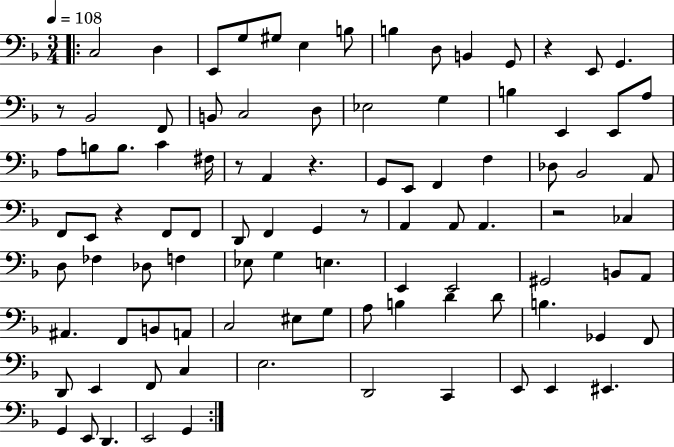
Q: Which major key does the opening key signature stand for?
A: F major